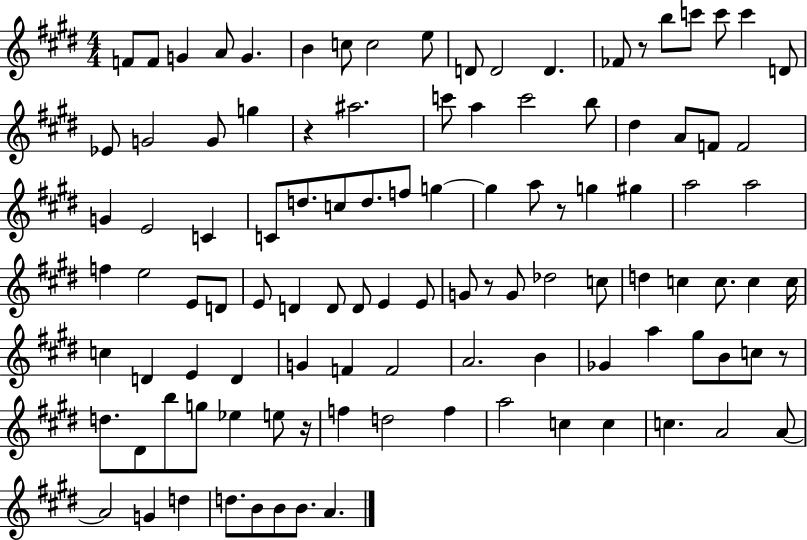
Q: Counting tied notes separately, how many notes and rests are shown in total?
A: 108